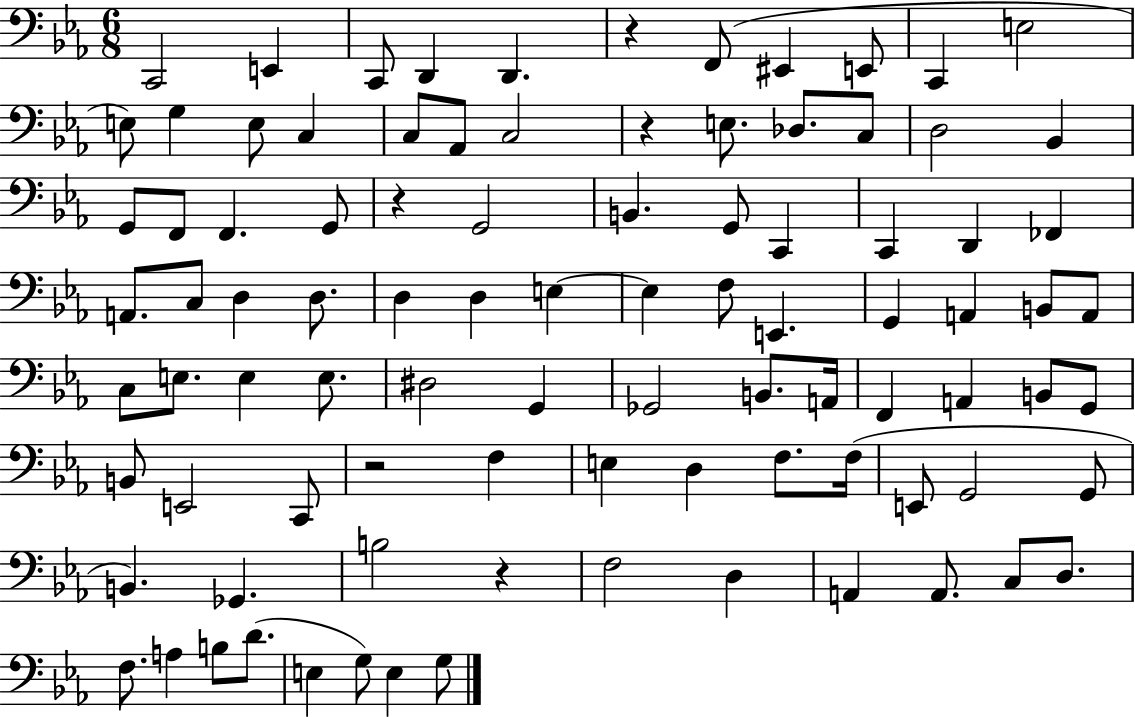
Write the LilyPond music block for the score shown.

{
  \clef bass
  \numericTimeSignature
  \time 6/8
  \key ees \major
  c,2 e,4 | c,8 d,4 d,4. | r4 f,8( eis,4 e,8 | c,4 e2 | \break e8) g4 e8 c4 | c8 aes,8 c2 | r4 e8. des8. c8 | d2 bes,4 | \break g,8 f,8 f,4. g,8 | r4 g,2 | b,4. g,8 c,4 | c,4 d,4 fes,4 | \break a,8. c8 d4 d8. | d4 d4 e4~ | e4 f8 e,4. | g,4 a,4 b,8 a,8 | \break c8 e8. e4 e8. | dis2 g,4 | ges,2 b,8. a,16 | f,4 a,4 b,8 g,8 | \break b,8 e,2 c,8 | r2 f4 | e4 d4 f8. f16( | e,8 g,2 g,8 | \break b,4.) ges,4. | b2 r4 | f2 d4 | a,4 a,8. c8 d8. | \break f8. a4 b8 d'8.( | e4 g8) e4 g8 | \bar "|."
}